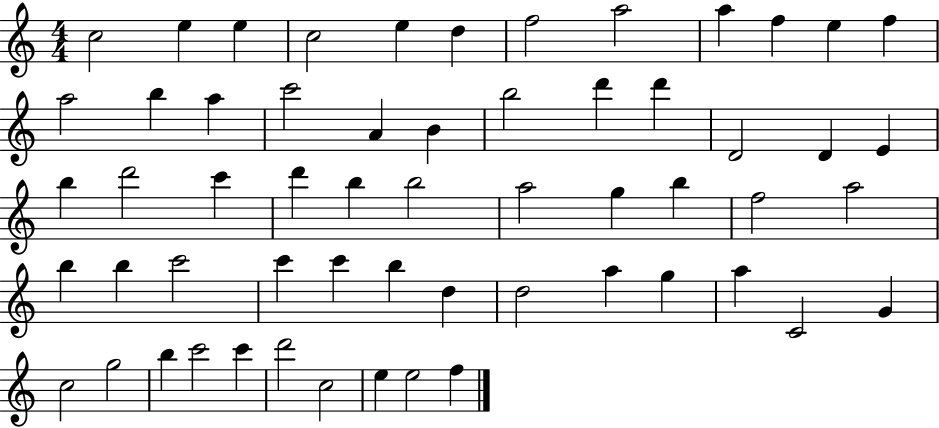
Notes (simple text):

C5/h E5/q E5/q C5/h E5/q D5/q F5/h A5/h A5/q F5/q E5/q F5/q A5/h B5/q A5/q C6/h A4/q B4/q B5/h D6/q D6/q D4/h D4/q E4/q B5/q D6/h C6/q D6/q B5/q B5/h A5/h G5/q B5/q F5/h A5/h B5/q B5/q C6/h C6/q C6/q B5/q D5/q D5/h A5/q G5/q A5/q C4/h G4/q C5/h G5/h B5/q C6/h C6/q D6/h C5/h E5/q E5/h F5/q